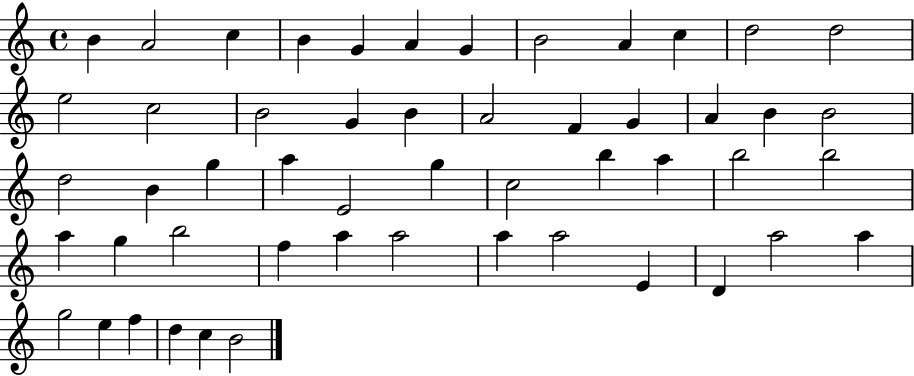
{
  \clef treble
  \time 4/4
  \defaultTimeSignature
  \key c \major
  b'4 a'2 c''4 | b'4 g'4 a'4 g'4 | b'2 a'4 c''4 | d''2 d''2 | \break e''2 c''2 | b'2 g'4 b'4 | a'2 f'4 g'4 | a'4 b'4 b'2 | \break d''2 b'4 g''4 | a''4 e'2 g''4 | c''2 b''4 a''4 | b''2 b''2 | \break a''4 g''4 b''2 | f''4 a''4 a''2 | a''4 a''2 e'4 | d'4 a''2 a''4 | \break g''2 e''4 f''4 | d''4 c''4 b'2 | \bar "|."
}